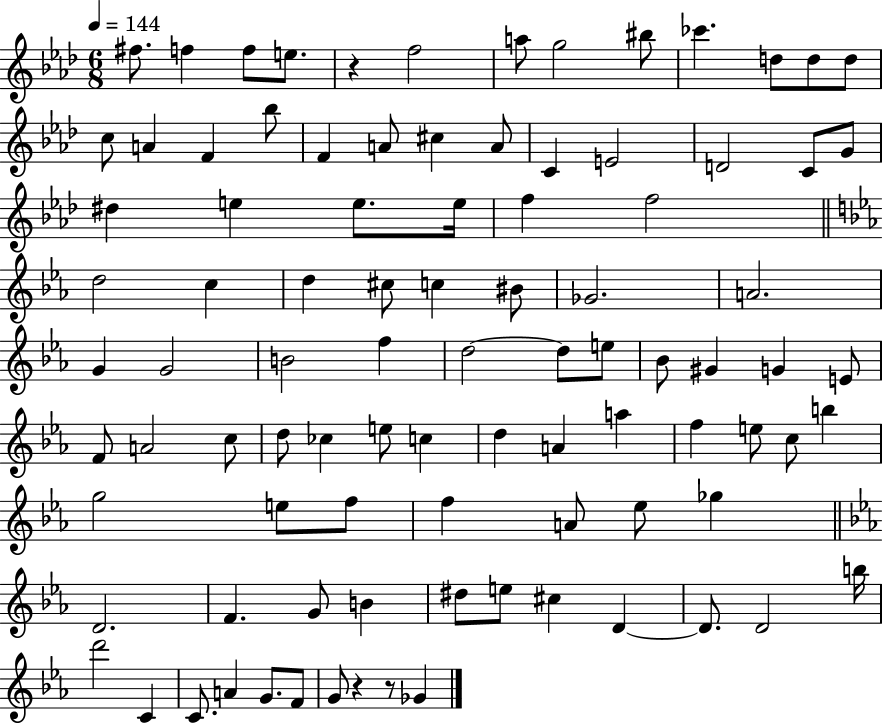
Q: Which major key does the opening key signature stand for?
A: Ab major